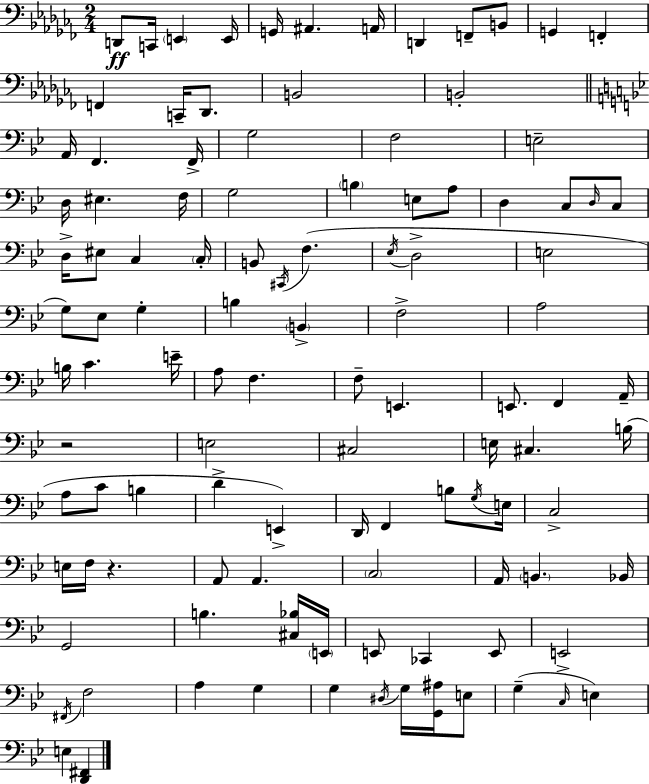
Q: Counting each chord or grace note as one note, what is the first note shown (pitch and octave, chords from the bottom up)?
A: D2